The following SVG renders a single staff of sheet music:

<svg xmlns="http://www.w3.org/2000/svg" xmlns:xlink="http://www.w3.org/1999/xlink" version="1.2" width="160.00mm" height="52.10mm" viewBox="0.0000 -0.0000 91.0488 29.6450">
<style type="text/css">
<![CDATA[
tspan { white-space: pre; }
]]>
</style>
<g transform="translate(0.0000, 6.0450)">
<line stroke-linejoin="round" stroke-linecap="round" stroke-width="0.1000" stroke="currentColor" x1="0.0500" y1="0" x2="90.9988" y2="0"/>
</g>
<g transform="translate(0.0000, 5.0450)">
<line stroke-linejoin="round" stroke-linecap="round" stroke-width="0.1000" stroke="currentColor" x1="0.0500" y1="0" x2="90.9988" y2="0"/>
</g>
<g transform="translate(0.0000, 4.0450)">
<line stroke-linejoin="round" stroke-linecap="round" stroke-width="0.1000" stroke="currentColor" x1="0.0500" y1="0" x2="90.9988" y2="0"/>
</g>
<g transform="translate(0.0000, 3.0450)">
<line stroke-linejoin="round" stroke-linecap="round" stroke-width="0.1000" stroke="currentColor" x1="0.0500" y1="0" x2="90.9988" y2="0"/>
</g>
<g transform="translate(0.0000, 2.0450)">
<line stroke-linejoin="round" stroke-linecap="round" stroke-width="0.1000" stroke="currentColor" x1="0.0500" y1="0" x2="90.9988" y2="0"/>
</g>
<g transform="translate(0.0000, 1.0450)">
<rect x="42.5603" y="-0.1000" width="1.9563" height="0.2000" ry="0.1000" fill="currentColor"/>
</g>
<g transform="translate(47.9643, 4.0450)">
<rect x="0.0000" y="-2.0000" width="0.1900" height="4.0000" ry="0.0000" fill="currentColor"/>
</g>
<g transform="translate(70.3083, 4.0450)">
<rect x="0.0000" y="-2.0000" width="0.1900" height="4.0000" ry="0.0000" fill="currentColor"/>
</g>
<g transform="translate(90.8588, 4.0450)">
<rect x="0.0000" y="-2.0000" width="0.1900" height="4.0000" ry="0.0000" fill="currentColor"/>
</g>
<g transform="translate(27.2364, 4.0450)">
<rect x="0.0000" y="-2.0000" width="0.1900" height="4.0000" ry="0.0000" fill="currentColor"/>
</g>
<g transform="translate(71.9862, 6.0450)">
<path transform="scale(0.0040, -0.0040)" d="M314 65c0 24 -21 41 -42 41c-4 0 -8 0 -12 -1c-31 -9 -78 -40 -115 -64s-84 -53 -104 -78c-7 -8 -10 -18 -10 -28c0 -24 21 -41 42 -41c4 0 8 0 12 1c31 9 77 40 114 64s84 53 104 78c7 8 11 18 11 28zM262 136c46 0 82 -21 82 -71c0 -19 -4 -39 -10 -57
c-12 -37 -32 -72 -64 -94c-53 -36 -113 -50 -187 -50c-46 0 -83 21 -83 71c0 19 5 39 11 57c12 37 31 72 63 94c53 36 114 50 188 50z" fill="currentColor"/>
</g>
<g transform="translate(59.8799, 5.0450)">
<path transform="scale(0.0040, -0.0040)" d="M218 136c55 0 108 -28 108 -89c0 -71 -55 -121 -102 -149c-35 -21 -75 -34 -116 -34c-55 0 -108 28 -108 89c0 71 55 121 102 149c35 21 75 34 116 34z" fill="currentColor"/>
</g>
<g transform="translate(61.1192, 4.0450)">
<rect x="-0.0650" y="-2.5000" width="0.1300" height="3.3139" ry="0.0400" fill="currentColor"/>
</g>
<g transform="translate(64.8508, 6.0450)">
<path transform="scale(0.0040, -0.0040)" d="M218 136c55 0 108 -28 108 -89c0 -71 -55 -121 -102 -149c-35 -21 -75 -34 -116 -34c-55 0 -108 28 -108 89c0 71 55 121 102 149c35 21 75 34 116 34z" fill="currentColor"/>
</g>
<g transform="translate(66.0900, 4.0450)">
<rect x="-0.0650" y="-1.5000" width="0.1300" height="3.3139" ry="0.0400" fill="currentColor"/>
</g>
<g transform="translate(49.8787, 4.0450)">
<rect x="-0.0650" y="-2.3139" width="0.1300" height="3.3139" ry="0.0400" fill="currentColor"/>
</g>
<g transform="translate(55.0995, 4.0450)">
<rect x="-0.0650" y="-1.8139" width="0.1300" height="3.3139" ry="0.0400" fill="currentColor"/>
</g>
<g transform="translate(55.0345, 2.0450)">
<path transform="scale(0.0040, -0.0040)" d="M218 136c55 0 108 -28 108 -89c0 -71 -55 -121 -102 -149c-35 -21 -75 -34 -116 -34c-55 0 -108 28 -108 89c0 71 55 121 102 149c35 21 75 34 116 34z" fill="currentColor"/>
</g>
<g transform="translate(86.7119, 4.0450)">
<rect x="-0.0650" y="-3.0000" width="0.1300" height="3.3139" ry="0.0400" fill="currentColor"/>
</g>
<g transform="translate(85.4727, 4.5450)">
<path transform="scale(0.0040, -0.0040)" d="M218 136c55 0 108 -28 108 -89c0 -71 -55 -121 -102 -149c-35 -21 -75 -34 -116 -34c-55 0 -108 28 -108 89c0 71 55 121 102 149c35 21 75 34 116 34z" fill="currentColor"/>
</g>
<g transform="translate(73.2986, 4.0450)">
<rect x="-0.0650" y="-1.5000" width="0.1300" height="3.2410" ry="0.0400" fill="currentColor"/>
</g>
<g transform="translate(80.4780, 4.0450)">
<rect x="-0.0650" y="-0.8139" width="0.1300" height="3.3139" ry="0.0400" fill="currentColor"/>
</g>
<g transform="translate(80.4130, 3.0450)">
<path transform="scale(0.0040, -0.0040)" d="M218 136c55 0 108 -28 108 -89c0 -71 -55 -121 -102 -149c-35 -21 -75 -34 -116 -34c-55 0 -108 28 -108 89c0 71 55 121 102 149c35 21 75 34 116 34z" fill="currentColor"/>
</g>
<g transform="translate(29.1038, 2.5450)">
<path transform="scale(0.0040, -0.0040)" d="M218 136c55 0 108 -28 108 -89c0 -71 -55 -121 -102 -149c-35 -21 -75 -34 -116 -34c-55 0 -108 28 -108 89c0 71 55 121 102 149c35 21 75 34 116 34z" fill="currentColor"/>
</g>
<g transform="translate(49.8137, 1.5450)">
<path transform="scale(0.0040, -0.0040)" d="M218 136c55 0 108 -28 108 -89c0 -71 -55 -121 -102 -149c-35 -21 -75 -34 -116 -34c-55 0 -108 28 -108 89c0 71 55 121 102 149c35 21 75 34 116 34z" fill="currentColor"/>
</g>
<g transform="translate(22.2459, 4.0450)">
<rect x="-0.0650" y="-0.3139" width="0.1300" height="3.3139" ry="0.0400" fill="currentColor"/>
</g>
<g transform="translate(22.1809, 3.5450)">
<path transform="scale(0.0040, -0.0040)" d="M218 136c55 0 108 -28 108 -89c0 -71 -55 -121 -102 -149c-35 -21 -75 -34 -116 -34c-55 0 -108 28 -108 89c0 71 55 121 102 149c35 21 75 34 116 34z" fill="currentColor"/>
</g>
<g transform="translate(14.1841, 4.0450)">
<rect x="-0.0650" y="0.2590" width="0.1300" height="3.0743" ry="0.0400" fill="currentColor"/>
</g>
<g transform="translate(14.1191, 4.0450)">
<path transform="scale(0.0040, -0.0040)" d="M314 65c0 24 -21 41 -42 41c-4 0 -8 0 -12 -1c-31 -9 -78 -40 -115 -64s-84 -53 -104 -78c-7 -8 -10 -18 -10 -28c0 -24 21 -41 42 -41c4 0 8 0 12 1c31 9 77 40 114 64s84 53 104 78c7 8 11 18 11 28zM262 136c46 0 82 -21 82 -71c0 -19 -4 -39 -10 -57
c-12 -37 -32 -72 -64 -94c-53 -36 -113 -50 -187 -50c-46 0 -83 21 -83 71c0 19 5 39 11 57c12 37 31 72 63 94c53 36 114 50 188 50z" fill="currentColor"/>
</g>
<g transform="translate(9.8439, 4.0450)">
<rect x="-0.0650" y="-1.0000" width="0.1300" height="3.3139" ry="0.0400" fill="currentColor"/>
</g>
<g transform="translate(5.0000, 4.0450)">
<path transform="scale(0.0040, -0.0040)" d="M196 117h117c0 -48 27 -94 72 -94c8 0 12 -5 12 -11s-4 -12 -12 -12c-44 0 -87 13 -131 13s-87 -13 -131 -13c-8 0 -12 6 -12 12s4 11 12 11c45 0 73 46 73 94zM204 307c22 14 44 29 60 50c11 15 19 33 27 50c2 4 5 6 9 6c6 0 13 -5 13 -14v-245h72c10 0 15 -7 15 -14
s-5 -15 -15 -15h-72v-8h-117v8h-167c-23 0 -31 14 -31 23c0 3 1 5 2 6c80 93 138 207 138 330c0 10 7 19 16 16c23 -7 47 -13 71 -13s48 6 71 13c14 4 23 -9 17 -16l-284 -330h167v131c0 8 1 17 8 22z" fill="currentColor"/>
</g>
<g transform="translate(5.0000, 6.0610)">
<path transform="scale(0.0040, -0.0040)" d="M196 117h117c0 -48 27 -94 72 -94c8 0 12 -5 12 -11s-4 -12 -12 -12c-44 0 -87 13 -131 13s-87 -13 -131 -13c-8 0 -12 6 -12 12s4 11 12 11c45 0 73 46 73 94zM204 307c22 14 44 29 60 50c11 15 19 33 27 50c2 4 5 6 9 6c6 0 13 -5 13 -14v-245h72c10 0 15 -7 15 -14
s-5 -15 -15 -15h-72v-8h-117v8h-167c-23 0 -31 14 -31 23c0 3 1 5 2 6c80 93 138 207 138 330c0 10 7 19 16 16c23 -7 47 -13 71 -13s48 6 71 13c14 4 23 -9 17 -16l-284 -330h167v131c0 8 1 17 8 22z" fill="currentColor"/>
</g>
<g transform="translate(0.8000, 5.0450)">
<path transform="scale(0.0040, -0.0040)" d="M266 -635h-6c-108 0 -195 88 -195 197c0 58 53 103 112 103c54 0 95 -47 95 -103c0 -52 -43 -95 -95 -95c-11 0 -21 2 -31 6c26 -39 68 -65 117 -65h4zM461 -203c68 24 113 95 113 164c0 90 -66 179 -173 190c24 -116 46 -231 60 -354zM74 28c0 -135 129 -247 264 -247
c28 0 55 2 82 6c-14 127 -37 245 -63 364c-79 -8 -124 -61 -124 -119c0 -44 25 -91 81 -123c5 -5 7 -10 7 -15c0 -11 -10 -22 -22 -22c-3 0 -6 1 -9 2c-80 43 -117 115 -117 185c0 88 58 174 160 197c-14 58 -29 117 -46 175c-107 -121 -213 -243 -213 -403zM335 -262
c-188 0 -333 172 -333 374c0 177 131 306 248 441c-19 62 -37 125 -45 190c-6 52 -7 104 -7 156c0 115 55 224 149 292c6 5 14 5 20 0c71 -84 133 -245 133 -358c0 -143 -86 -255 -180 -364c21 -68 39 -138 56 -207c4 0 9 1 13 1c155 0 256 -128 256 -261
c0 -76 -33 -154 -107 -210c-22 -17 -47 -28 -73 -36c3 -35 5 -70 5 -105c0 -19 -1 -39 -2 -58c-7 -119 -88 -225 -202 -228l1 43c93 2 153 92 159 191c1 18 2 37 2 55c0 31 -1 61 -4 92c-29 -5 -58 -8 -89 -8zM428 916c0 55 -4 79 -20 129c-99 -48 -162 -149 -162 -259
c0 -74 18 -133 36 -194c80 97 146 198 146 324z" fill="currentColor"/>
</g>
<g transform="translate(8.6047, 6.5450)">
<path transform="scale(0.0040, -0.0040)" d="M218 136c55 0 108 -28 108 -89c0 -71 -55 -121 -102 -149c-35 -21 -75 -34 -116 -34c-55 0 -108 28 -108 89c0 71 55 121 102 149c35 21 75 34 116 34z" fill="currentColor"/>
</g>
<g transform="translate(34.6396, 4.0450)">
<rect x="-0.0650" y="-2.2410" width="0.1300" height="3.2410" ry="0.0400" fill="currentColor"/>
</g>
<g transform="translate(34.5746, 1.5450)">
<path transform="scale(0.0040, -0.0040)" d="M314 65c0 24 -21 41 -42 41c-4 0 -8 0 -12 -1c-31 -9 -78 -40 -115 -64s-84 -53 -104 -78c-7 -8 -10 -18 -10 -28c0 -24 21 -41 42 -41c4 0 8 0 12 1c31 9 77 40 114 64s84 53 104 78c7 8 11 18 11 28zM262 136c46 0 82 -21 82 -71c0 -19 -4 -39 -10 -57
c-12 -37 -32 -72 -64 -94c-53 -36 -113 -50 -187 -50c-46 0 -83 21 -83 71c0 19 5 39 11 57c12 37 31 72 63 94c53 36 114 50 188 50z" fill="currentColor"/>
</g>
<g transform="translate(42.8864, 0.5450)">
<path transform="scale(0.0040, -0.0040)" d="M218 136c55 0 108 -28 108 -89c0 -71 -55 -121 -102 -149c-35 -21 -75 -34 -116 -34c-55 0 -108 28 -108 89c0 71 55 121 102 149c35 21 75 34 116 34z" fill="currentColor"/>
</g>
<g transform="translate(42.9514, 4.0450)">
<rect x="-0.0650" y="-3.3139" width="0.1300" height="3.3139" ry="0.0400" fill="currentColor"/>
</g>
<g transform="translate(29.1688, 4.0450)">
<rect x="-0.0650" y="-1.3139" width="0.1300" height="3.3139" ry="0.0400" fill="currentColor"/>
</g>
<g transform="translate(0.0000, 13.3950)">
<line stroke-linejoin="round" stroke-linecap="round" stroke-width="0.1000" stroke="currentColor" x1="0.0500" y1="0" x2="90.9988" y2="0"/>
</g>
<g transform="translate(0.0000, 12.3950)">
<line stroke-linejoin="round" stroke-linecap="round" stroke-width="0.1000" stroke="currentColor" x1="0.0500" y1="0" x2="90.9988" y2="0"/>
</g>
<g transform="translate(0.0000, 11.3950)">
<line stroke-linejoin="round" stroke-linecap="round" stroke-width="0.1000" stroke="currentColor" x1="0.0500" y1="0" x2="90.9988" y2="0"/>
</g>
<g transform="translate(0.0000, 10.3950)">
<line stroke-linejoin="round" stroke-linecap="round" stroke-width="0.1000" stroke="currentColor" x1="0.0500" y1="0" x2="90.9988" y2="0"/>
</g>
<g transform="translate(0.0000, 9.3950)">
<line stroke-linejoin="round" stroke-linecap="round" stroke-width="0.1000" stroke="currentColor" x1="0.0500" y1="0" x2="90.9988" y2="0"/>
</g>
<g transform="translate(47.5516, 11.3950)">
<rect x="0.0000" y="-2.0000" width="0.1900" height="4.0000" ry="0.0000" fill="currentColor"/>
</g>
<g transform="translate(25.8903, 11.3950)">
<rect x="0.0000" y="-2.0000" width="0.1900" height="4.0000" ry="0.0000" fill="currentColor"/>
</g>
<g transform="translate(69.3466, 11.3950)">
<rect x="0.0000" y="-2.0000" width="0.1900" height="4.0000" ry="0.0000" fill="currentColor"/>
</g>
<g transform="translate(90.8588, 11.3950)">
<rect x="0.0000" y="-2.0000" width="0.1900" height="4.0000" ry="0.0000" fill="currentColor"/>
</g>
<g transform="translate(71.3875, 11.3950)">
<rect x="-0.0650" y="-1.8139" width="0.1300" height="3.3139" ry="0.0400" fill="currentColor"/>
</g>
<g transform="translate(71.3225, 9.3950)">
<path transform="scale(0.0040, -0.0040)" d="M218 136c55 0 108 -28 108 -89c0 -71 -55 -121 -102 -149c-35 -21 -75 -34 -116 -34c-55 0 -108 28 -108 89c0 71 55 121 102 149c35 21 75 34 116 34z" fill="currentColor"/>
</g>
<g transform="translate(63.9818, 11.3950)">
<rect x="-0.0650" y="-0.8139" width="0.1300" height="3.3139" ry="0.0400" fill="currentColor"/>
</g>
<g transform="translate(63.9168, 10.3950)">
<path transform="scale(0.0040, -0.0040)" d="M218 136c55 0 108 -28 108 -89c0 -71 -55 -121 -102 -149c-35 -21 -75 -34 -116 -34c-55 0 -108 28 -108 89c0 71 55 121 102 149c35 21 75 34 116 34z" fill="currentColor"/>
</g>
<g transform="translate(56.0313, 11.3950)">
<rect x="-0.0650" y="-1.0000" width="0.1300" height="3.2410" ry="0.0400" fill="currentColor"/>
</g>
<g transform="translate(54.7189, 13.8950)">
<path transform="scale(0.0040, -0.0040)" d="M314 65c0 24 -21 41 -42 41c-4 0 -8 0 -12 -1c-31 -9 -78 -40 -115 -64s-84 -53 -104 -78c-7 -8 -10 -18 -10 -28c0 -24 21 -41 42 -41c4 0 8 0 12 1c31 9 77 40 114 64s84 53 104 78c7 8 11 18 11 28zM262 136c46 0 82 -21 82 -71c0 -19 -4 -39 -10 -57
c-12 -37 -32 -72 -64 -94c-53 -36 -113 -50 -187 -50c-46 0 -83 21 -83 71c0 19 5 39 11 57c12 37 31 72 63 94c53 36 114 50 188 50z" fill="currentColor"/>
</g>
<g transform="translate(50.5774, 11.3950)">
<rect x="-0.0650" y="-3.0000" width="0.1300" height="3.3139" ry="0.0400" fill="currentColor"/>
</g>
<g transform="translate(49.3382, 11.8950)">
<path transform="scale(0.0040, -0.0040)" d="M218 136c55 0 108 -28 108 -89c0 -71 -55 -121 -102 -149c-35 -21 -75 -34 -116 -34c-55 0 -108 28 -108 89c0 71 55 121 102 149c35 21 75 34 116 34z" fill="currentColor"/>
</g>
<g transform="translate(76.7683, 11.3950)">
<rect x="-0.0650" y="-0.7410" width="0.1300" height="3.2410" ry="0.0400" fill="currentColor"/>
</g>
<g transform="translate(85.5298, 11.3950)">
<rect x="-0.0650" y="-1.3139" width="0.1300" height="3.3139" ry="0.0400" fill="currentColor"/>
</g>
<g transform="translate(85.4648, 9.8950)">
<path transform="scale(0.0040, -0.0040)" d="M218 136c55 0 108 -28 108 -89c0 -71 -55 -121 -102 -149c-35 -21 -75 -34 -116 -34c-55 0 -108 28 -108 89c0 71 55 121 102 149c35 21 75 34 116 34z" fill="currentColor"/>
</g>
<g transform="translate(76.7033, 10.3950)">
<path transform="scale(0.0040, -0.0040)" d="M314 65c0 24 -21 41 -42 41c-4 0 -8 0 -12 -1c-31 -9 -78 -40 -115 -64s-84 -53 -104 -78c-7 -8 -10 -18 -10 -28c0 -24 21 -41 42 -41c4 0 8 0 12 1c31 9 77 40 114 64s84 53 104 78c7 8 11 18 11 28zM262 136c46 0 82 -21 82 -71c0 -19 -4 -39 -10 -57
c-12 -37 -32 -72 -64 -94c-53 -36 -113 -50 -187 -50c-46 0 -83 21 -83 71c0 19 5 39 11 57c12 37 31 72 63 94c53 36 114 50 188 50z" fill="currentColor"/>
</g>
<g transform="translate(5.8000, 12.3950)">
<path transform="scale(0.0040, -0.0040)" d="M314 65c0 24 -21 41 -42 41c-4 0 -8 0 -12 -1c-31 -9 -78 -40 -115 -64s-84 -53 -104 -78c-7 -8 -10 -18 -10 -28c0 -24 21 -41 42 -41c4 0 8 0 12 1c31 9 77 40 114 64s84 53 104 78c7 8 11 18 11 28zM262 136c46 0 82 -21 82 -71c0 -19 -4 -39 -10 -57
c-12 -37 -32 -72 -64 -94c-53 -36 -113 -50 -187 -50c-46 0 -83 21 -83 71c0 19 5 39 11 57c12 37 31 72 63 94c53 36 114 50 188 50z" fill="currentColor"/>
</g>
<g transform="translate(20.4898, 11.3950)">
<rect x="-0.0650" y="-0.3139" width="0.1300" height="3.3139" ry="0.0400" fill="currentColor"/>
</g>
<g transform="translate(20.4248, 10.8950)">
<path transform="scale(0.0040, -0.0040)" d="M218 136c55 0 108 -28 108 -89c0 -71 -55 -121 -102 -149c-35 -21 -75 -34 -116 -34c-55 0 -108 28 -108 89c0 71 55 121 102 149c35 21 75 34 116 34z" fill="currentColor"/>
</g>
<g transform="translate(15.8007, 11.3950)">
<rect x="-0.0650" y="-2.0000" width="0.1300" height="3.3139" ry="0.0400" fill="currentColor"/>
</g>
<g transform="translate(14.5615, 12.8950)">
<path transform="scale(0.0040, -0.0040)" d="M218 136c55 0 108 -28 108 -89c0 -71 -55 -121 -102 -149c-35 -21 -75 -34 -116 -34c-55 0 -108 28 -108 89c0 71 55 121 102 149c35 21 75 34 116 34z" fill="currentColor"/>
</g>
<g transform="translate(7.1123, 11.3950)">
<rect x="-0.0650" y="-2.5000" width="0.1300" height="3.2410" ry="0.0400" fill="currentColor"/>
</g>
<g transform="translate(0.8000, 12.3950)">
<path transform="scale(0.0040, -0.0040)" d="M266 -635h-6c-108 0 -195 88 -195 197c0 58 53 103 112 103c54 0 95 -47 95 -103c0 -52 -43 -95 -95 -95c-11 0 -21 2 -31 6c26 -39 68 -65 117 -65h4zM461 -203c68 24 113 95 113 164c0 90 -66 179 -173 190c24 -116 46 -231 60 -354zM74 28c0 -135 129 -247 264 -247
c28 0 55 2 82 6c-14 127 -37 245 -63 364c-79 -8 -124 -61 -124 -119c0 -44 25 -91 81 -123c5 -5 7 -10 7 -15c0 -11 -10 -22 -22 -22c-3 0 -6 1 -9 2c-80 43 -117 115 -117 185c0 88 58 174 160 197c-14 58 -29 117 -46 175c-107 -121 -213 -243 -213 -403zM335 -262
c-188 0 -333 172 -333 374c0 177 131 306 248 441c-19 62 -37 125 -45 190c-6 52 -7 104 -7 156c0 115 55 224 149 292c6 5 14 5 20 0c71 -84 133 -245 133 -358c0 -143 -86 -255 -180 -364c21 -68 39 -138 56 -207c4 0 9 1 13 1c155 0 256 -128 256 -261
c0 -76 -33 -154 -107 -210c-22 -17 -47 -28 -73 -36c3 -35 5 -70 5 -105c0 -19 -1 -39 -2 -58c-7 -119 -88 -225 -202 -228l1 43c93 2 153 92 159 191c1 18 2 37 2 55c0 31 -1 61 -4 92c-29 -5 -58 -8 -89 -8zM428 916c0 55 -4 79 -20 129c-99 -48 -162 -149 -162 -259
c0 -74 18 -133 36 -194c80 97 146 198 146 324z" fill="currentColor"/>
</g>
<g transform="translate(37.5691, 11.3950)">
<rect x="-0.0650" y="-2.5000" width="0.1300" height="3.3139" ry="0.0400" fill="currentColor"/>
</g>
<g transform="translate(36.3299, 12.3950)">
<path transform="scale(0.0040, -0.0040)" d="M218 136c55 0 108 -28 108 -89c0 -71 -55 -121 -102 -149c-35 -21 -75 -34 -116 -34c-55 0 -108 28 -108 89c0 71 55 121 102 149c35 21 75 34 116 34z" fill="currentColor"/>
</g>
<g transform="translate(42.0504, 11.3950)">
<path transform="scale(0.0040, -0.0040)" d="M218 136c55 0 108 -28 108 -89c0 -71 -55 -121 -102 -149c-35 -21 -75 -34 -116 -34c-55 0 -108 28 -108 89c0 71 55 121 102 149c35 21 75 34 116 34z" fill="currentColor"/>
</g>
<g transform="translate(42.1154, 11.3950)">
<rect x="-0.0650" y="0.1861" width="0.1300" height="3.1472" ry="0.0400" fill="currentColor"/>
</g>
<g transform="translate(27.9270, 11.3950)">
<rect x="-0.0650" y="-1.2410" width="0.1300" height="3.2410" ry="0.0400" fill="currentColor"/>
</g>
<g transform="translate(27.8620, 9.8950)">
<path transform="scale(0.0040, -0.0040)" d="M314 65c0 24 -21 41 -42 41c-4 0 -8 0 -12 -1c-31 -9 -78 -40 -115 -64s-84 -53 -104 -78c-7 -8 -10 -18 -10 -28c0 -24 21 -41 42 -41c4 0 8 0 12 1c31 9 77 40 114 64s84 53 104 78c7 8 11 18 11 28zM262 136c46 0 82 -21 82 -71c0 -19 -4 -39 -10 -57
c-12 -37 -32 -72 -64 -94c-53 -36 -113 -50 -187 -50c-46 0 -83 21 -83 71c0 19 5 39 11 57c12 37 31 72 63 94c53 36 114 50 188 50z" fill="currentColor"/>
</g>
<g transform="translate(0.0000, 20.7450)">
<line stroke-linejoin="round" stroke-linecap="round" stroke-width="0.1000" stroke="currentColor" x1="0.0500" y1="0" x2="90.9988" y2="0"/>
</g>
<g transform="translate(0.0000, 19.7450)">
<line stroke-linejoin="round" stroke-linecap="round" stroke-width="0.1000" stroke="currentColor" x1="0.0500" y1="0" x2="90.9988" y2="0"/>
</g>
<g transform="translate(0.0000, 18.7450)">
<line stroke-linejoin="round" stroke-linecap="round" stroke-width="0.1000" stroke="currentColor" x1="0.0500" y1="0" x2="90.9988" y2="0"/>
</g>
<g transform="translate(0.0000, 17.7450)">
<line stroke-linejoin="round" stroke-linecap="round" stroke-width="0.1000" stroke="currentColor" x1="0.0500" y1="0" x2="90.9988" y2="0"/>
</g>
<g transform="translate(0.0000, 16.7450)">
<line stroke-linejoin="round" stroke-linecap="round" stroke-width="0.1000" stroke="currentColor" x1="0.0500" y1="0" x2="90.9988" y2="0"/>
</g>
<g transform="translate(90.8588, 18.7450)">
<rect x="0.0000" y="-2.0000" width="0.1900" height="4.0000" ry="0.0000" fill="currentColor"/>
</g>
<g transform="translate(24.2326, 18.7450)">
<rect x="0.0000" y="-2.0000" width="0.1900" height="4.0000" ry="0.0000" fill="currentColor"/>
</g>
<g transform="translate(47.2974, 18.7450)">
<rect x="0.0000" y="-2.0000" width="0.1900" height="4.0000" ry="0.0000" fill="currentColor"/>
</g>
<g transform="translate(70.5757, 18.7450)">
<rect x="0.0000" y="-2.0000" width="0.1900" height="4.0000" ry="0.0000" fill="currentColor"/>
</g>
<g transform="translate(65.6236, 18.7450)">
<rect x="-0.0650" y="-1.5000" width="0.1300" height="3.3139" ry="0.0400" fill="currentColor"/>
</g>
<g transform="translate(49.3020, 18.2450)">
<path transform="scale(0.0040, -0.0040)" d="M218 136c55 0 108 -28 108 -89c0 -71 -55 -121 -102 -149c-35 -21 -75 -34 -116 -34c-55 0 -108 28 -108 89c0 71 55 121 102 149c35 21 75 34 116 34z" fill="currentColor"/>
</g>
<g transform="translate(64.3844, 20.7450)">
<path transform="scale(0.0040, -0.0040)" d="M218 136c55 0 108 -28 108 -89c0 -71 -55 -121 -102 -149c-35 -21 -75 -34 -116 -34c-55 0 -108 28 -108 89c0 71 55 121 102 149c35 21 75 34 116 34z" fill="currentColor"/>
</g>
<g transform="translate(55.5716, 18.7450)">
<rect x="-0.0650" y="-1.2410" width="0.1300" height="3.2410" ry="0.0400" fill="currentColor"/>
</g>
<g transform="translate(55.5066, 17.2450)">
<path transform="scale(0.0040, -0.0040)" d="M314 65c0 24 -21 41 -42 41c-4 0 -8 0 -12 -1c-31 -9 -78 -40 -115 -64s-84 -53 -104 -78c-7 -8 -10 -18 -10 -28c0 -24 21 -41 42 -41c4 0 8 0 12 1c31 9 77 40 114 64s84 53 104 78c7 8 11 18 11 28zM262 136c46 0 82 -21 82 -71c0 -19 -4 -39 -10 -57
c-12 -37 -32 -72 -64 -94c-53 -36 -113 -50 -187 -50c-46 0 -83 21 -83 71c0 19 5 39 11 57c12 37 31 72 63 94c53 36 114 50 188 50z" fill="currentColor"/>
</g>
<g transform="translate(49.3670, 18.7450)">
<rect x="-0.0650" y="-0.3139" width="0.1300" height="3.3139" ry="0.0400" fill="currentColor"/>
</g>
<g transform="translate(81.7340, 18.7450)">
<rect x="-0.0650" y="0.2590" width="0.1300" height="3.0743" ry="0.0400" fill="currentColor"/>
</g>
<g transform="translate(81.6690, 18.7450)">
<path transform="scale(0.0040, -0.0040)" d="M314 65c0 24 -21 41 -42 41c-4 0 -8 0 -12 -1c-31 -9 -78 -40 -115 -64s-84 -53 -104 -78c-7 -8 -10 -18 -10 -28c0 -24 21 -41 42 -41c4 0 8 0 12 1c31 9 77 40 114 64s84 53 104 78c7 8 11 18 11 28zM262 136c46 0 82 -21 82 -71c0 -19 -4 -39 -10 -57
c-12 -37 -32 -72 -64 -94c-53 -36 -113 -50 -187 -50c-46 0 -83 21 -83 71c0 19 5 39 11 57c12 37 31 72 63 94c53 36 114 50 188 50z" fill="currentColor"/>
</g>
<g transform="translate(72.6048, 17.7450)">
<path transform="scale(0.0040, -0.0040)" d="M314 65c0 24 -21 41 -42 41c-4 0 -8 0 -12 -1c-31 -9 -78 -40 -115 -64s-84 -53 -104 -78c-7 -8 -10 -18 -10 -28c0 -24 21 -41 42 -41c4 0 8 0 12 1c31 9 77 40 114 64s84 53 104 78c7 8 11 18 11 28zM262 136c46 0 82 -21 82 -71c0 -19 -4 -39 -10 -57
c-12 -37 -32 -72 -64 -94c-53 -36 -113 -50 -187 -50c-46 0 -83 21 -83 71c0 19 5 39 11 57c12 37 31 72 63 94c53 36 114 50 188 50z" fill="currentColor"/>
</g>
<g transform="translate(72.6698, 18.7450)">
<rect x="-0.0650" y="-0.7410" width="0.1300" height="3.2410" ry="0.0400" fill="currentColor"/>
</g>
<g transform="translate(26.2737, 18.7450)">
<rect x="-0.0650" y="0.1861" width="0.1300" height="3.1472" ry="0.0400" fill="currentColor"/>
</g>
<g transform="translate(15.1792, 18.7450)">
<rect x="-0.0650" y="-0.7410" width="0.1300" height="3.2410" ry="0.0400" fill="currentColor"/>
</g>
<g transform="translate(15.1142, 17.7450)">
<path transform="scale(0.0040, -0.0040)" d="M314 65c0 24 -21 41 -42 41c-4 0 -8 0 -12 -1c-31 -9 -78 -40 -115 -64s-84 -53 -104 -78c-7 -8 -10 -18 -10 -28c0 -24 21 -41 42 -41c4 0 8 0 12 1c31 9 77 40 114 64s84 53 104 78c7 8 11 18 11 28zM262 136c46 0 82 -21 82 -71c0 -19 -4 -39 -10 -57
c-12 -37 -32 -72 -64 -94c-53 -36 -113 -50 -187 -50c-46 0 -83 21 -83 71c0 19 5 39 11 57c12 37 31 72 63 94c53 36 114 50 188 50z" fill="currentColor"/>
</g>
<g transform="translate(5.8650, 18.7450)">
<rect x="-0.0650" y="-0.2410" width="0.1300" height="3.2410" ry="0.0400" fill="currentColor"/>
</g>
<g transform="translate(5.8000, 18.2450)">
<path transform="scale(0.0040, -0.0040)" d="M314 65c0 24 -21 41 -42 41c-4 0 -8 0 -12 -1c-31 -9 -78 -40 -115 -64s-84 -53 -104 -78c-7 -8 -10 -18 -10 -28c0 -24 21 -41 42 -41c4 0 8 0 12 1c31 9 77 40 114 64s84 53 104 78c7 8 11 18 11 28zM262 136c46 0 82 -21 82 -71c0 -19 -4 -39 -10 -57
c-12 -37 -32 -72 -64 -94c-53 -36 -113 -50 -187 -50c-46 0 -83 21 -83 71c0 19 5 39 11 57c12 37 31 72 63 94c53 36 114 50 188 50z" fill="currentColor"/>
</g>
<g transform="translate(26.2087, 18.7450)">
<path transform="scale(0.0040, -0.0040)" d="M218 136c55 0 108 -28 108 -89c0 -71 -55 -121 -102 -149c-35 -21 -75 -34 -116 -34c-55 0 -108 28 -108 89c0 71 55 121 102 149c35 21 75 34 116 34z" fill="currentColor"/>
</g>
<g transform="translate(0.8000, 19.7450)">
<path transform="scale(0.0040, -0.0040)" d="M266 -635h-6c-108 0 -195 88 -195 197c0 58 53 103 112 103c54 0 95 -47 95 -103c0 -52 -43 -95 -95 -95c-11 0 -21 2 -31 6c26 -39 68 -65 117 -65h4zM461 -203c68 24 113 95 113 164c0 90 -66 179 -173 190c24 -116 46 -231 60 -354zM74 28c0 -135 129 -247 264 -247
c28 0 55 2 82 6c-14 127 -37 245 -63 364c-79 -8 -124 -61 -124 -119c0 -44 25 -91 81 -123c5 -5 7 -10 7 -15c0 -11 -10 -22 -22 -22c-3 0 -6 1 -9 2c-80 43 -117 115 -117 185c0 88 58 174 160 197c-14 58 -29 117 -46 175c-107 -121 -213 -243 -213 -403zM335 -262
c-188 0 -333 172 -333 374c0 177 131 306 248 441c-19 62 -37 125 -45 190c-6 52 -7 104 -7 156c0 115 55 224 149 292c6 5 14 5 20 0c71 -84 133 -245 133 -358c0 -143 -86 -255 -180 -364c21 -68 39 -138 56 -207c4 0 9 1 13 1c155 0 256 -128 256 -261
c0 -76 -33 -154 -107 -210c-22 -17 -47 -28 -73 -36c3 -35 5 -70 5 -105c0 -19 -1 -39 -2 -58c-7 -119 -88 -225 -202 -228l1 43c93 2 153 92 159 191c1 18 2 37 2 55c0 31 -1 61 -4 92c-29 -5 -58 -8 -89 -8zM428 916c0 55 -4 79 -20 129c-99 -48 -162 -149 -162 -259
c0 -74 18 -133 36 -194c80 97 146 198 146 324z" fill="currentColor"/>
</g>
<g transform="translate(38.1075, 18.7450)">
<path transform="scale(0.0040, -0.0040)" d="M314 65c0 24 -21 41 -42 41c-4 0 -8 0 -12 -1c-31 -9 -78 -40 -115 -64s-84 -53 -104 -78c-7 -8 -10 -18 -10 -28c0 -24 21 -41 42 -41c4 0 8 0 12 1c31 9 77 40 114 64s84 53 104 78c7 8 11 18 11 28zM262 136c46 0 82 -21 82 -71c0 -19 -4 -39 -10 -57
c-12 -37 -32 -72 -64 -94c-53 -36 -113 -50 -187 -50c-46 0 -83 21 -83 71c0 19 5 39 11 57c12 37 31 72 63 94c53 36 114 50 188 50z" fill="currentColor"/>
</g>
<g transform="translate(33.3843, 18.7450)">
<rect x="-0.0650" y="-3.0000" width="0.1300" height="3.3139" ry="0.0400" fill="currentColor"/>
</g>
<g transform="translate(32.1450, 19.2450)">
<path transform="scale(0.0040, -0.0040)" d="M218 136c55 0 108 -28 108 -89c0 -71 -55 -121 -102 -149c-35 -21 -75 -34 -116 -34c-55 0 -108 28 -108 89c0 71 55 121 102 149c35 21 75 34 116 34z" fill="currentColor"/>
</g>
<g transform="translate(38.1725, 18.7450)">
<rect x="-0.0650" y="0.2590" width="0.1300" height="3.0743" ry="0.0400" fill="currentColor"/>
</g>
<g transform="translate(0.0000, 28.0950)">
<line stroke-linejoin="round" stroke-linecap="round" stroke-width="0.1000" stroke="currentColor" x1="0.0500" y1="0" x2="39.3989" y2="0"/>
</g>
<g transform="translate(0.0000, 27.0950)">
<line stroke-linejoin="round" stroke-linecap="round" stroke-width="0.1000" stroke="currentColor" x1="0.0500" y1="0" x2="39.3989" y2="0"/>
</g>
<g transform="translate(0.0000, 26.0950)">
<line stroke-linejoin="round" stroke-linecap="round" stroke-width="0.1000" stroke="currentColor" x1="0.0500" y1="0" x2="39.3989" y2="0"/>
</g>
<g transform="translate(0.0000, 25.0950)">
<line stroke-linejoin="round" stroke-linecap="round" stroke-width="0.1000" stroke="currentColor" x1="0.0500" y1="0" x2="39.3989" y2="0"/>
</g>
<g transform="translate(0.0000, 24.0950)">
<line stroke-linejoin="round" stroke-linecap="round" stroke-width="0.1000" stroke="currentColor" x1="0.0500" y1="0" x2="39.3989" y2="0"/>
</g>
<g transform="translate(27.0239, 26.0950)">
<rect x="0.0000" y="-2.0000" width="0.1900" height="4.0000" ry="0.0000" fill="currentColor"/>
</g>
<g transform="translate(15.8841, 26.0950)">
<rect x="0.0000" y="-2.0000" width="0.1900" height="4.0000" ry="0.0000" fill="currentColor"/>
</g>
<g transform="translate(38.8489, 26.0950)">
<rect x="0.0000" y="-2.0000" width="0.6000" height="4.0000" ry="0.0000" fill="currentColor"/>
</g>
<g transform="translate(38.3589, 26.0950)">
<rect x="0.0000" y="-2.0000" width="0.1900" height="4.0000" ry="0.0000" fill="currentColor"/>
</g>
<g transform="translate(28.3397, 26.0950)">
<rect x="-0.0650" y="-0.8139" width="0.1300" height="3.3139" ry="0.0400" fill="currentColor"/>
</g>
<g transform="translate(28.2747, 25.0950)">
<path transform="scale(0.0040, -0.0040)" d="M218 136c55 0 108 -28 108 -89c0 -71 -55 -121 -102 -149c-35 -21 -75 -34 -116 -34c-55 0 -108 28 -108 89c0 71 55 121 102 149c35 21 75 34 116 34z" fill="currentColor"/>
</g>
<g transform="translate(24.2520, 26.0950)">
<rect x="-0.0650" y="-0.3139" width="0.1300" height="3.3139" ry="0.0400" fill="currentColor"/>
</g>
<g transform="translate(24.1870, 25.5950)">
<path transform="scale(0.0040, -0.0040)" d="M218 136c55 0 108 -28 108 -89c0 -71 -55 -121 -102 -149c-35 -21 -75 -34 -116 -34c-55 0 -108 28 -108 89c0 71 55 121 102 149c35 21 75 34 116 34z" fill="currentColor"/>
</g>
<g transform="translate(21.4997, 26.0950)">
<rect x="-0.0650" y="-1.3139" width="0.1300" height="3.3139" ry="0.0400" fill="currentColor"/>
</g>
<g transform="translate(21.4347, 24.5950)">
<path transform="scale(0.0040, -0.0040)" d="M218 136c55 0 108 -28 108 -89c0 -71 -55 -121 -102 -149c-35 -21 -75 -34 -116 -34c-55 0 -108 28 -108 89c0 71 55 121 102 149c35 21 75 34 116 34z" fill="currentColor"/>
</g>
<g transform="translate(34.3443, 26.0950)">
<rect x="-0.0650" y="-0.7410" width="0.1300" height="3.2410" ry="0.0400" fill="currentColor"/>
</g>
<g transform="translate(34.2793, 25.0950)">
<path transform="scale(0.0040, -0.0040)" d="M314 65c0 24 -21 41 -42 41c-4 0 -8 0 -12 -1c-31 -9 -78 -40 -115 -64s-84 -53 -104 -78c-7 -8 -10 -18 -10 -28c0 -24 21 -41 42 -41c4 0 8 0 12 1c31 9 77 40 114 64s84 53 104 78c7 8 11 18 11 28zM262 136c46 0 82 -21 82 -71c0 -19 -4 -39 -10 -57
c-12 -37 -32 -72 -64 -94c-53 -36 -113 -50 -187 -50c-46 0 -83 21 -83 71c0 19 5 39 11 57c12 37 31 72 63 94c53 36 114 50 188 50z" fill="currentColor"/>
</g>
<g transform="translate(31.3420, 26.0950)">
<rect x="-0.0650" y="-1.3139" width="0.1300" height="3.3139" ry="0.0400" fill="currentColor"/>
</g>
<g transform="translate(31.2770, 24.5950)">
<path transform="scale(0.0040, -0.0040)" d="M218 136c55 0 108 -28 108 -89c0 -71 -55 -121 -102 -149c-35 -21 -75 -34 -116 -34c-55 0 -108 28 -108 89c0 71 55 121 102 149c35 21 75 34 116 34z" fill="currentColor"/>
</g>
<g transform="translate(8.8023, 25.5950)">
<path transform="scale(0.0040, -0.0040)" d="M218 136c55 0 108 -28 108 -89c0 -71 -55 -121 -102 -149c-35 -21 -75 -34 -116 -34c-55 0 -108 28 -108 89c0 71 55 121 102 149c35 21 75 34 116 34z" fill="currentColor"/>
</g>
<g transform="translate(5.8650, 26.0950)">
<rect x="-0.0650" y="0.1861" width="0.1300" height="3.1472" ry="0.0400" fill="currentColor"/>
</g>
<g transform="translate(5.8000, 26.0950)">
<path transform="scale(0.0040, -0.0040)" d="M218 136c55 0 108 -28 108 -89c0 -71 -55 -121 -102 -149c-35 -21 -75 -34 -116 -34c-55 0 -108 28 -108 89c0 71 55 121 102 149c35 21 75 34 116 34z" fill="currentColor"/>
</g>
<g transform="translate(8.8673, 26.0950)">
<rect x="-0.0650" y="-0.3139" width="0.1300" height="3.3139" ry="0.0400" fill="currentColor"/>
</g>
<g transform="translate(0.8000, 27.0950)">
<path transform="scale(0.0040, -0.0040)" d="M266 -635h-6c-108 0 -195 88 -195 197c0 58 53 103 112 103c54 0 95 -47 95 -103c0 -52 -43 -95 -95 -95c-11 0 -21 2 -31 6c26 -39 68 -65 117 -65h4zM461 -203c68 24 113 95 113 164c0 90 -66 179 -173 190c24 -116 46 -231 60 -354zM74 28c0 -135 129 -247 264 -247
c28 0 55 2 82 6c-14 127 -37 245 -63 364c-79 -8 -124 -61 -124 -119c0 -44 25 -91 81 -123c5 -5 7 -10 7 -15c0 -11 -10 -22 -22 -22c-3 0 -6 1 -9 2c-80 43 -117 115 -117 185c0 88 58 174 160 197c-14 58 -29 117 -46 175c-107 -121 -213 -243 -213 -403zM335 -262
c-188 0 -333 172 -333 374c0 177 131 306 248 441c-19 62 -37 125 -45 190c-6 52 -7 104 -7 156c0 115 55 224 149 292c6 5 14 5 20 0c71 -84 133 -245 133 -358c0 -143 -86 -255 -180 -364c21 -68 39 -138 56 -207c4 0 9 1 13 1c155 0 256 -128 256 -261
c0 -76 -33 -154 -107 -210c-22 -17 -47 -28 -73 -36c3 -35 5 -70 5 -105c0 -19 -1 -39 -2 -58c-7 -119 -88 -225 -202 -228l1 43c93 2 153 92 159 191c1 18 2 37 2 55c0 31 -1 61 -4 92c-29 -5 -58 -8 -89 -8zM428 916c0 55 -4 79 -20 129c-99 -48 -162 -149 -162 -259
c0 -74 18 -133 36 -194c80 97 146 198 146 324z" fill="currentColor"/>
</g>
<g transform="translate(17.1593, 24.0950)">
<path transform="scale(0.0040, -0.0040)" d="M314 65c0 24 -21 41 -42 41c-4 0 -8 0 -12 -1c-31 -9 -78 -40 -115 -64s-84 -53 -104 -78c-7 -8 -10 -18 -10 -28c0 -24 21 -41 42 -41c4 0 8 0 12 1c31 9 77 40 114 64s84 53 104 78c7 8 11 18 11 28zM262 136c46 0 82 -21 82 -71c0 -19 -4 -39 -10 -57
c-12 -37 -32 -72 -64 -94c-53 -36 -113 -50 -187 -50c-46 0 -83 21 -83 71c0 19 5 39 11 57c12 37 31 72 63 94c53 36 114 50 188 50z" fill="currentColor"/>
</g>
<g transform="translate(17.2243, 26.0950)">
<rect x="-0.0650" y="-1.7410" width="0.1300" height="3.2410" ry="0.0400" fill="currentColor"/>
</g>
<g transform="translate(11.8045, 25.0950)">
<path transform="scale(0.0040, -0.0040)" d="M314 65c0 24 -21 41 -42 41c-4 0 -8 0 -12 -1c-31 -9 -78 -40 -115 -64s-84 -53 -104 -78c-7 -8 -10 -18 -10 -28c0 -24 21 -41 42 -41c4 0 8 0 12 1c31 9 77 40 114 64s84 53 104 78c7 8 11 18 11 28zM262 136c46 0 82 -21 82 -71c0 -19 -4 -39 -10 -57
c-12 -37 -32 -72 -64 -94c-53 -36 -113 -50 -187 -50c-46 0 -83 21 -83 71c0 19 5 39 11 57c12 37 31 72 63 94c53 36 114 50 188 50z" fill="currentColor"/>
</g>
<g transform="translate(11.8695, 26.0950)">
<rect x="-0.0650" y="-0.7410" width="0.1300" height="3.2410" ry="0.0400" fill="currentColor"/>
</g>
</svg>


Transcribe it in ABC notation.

X:1
T:
M:4/4
L:1/8
K:C
D2 B4 c2 | e2 g4 b2 | g2 f2 G2 E2 | E4 d2 A2 |
G4 F2 c2 | e4 G2 B2 | A2 D4 d2 | f2 d4 e2 |
c4 d4 | B2 A2 B4 | c2 e4 E2 | d4 B4 |
B2 c2 d4 | f4 e2 c2 | d2 e2 d4 |]